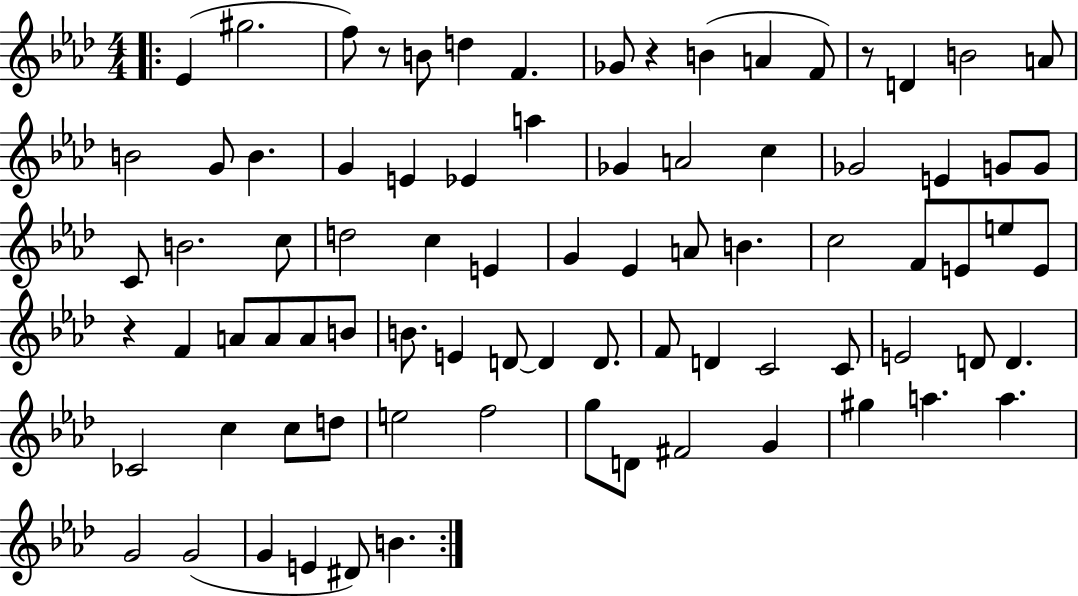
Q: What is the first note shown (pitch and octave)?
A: Eb4